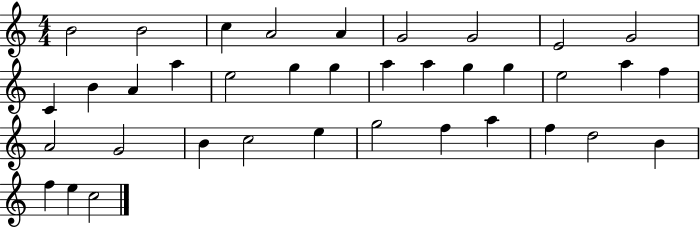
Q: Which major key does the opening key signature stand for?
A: C major